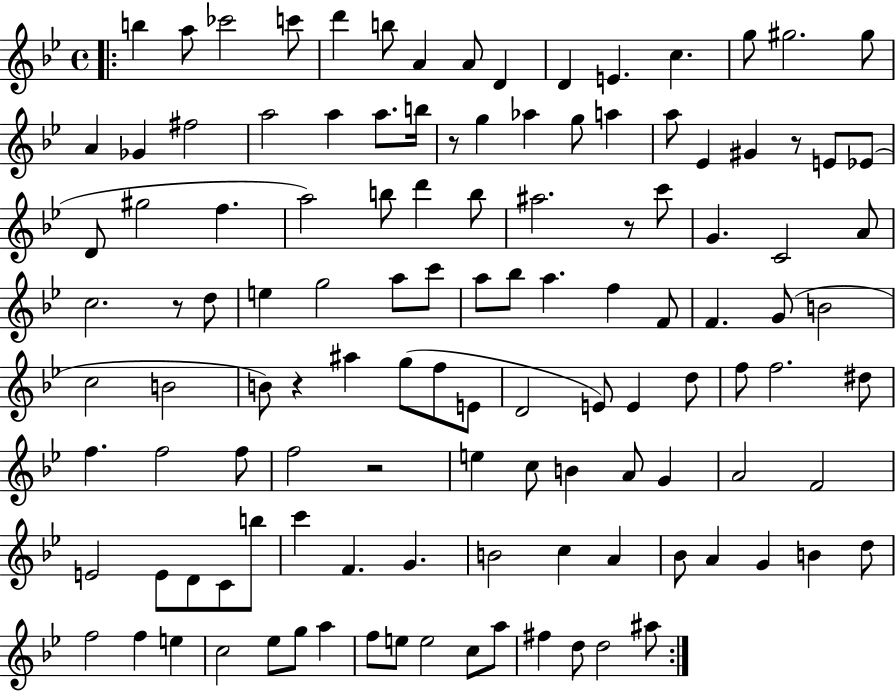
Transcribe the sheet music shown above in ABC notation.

X:1
T:
M:C
L:1/8
K:Bb
|: =b2 a _c'4 =c' | d'2 =b A2 A D2 | D2 =E3 c3 | g ^g6 ^g |
A2 _G2 ^f4 | a4 a2 a3/2 =b/2 | z g2 _a2 g =a2 | a E2 ^G2 z =E (_E |
D ^g4 f3 | a4) =b d'2 =b | ^a6 z c' | G3 C4 A |
c6 z d | =e2 g4 a c' | a b a3 f2 F | F3 (G =B4 |
c4 =B4 | =B) z2 ^a2 (g f =E | D4 =E) =E2 d | f f6 ^d |
f3 f4 f | f4 z4 | =e2 c =B2 A G2 | A4 F4 |
=E4 =E D C =b | c'2 F3 G3 | =B4 c2 A2 | B A2 G2 =B2 d |
f4 f2 =e2 | c4 e g a2 | f =e =e4 c a | ^f2 d d4 ^a :|